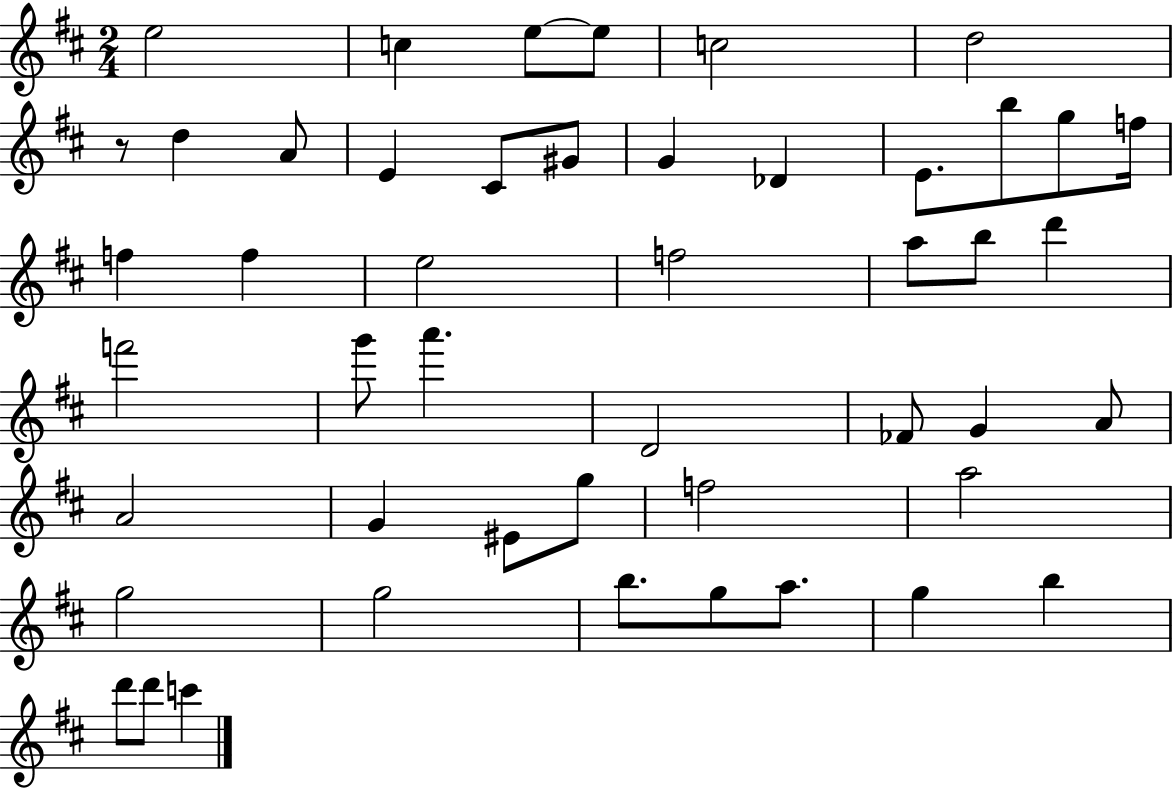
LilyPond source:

{
  \clef treble
  \numericTimeSignature
  \time 2/4
  \key d \major
  e''2 | c''4 e''8~ e''8 | c''2 | d''2 | \break r8 d''4 a'8 | e'4 cis'8 gis'8 | g'4 des'4 | e'8. b''8 g''8 f''16 | \break f''4 f''4 | e''2 | f''2 | a''8 b''8 d'''4 | \break f'''2 | g'''8 a'''4. | d'2 | fes'8 g'4 a'8 | \break a'2 | g'4 eis'8 g''8 | f''2 | a''2 | \break g''2 | g''2 | b''8. g''8 a''8. | g''4 b''4 | \break d'''8 d'''8 c'''4 | \bar "|."
}